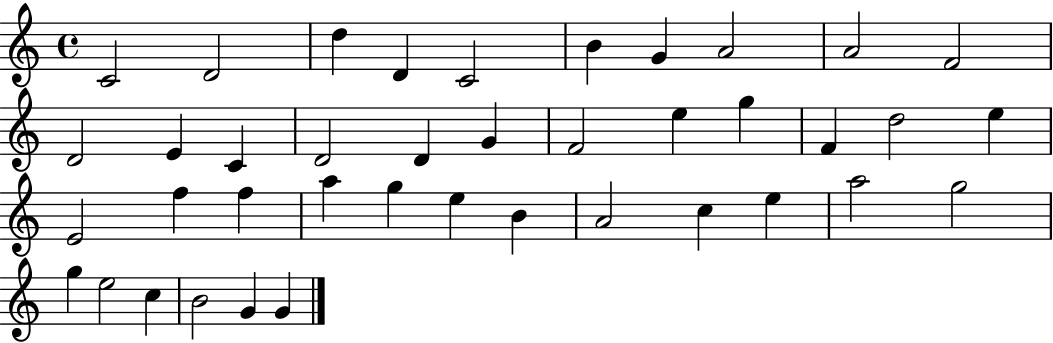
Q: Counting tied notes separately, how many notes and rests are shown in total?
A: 40